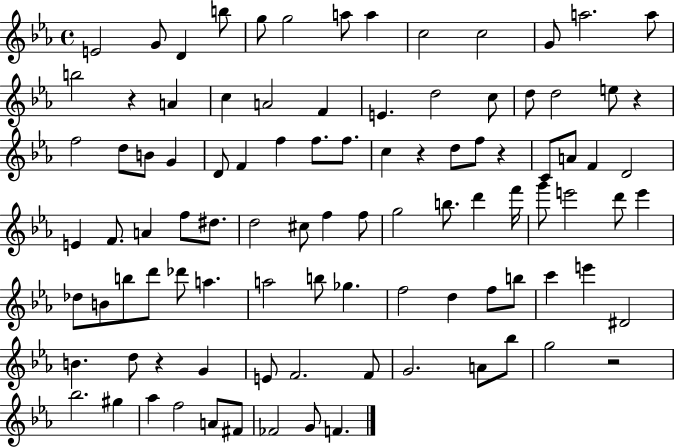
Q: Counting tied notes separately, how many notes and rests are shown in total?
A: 98